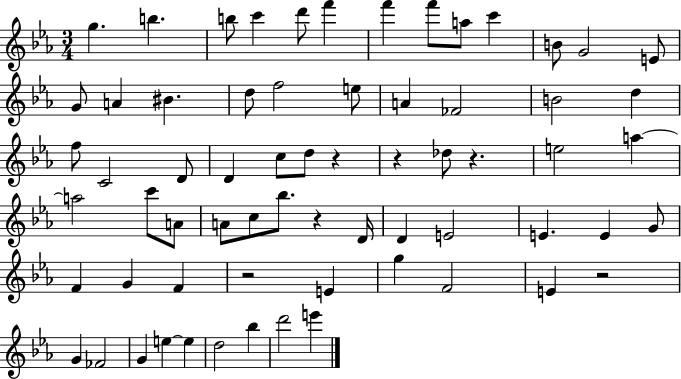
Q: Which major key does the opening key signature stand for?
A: Eb major